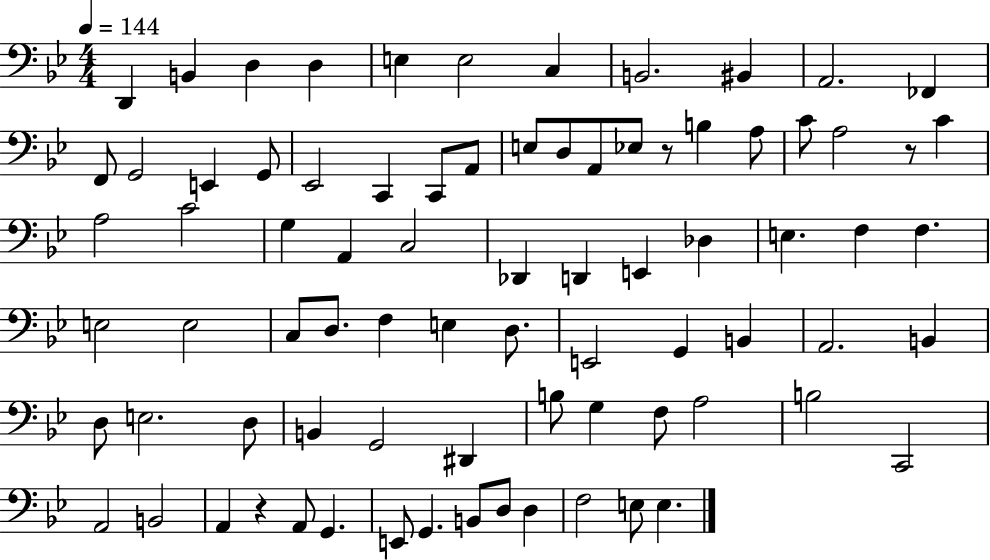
{
  \clef bass
  \numericTimeSignature
  \time 4/4
  \key bes \major
  \tempo 4 = 144
  d,4 b,4 d4 d4 | e4 e2 c4 | b,2. bis,4 | a,2. fes,4 | \break f,8 g,2 e,4 g,8 | ees,2 c,4 c,8 a,8 | e8 d8 a,8 ees8 r8 b4 a8 | c'8 a2 r8 c'4 | \break a2 c'2 | g4 a,4 c2 | des,4 d,4 e,4 des4 | e4. f4 f4. | \break e2 e2 | c8 d8. f4 e4 d8. | e,2 g,4 b,4 | a,2. b,4 | \break d8 e2. d8 | b,4 g,2 dis,4 | b8 g4 f8 a2 | b2 c,2 | \break a,2 b,2 | a,4 r4 a,8 g,4. | e,8 g,4. b,8 d8 d4 | f2 e8 e4. | \break \bar "|."
}